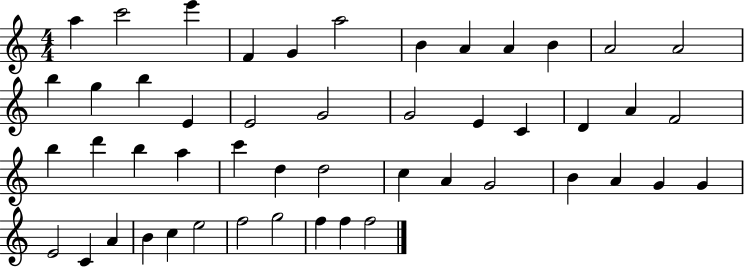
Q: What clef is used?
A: treble